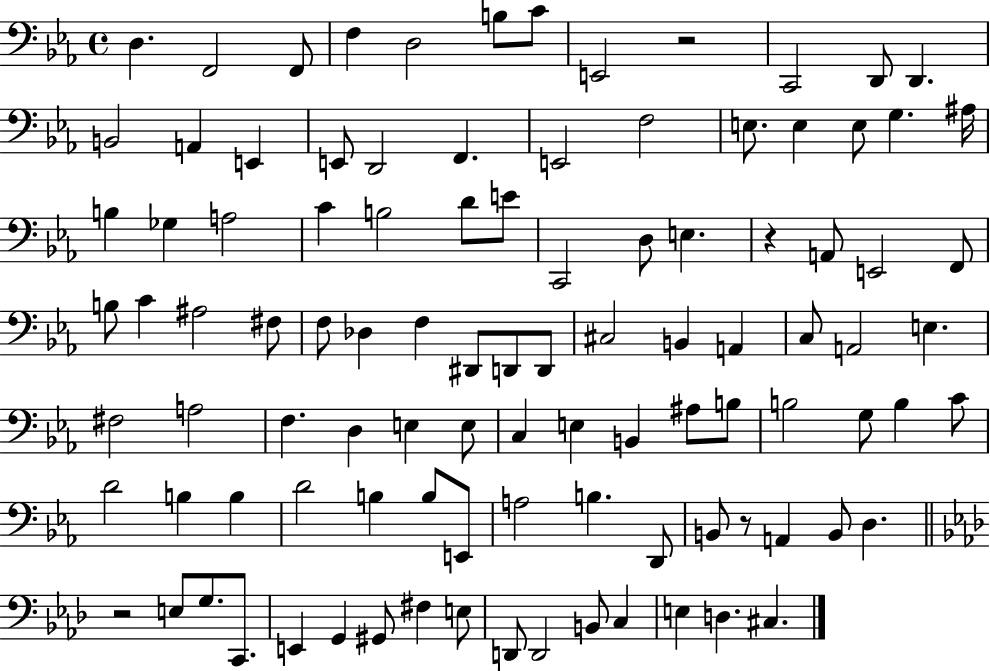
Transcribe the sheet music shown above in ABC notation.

X:1
T:
M:C
L:1/8
K:Eb clef=bass
D,3 F,,4 F,, | F,2 D,4 =B, C | =E,,4 z4 | C,,4 D,, D,,3 |
=B,,4 =A,,2 =E,,2 | =E,, D,,4 F,,3 | =E,,4 F,4 | =E,3/2 =E,2 =E, G,3 ^A,/2 |
=B,2 _G,2 =A,4 | C2 =B,4 D =E | C,,4 D, =E,3 | z2 =A,, =E,,4 F,, |
=B, C2 ^A,4 ^F, | F, _D,2 F,2 ^D,, =D,, =D,, | ^C,4 =B,,2 =A,,2 | C, =A,,4 =E,3 |
^F,4 =A,4 | F,3 D,2 =E,2 =E, | C,2 =E,2 =B,,2 ^A, =B, | =B,4 G, =B,2 C |
D4 =B,2 =B,2 | D4 =B,2 =B, =E,, | =A,4 =B,3 D,, | =B,, z =A,,2 =B,, D,3 ||
K:Ab clef=bass
z4 =E, G,3/2 C,,3/2 | =E,,2 G,,2 ^G,, ^F,2 =E, | =D,, =D,,4 =B,, C,2 | =E,2 =D,3 ^C,3 |]